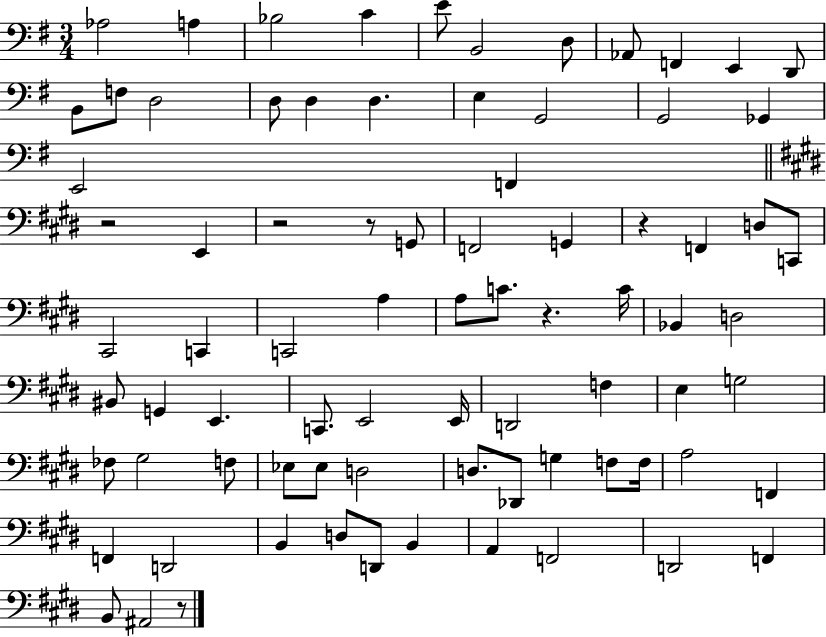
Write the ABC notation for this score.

X:1
T:
M:3/4
L:1/8
K:G clef=bass
_A,4 =A,2 | _B,4 C2 | E B,,4 D, | _A,, =F,,2 E,,2 D,, |
B,, =F, D,4 | D, D,2 D,3 | E,2 G,,4 | G,,4 _G,,2 |
E,,4 =F,,2 ||
K:E clef=bass
z4 E,,2 | z4 z =G,, | =F,,4 =G,,2 | z2 =F,,2 =D, =C,, |
C,,4 =C,,2 | =C,,4 A,2 | A, =C3/2 z3 =C/2 | _B,,2 =D,4 |
^B,, =G,,2 E,,3 | =C,,3/2 E,,4 E,,/2 | =D,,4 =F,2 | E,2 =G,4 |
_F, G,4 =F, | _E, _E, =D,4 | =D,3/2 _D,, =G,2 =F, =F,/2 | A,4 =F,,2 |
=F,,2 =D,,4 | B,,2 =D, =D,, B,,2 | A,,2 =F,,4 | =D,,4 =F,,2 |
B,, ^A,,4 z |]